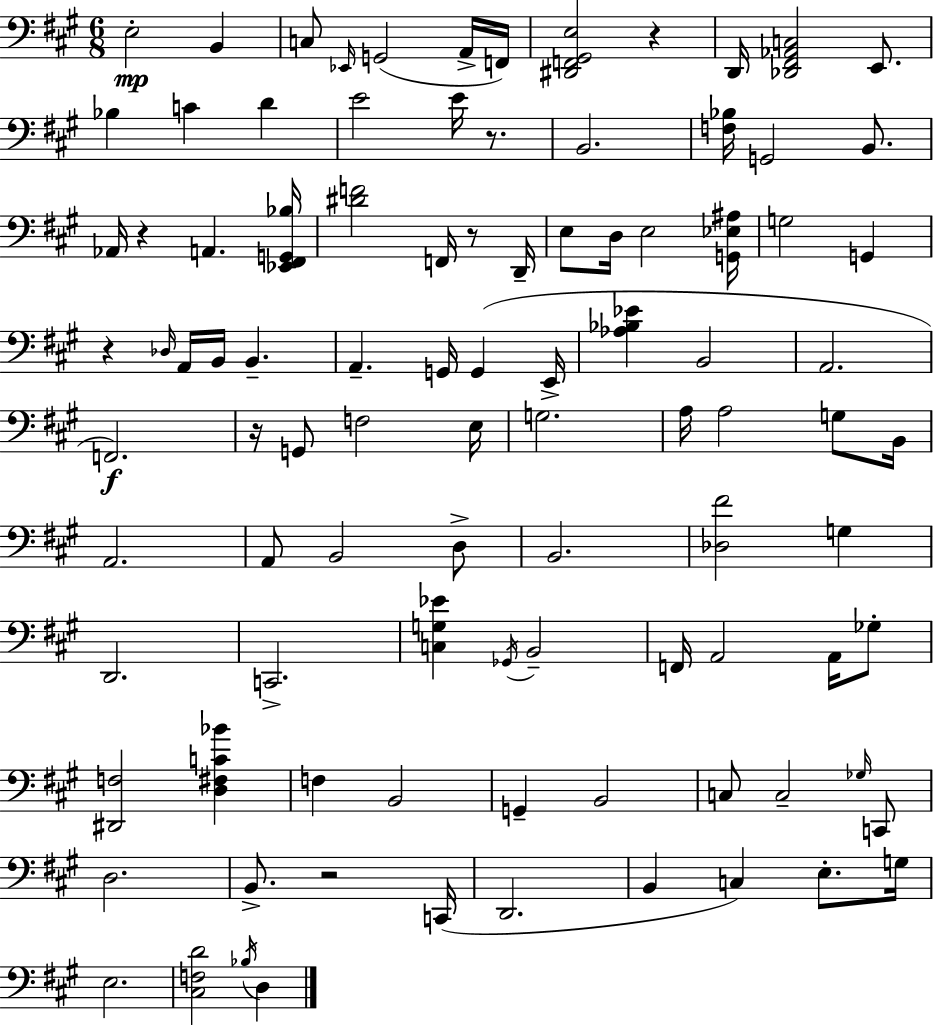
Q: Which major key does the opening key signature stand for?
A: A major